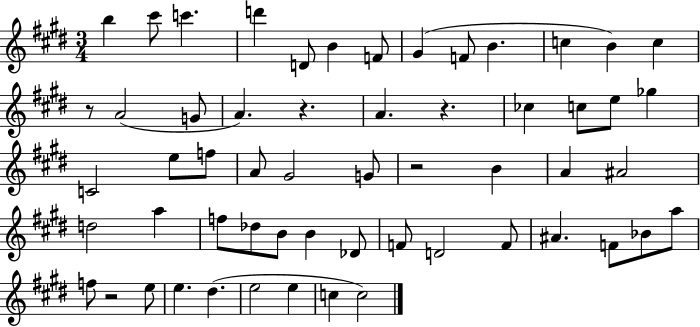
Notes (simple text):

B5/q C#6/e C6/q. D6/q D4/e B4/q F4/e G#4/q F4/e B4/q. C5/q B4/q C5/q R/e A4/h G4/e A4/q. R/q. A4/q. R/q. Cb5/q C5/e E5/e Gb5/q C4/h E5/e F5/e A4/e G#4/h G4/e R/h B4/q A4/q A#4/h D5/h A5/q F5/e Db5/e B4/e B4/q Db4/e F4/e D4/h F4/e A#4/q. F4/e Bb4/e A5/e F5/e R/h E5/e E5/q. D#5/q. E5/h E5/q C5/q C5/h